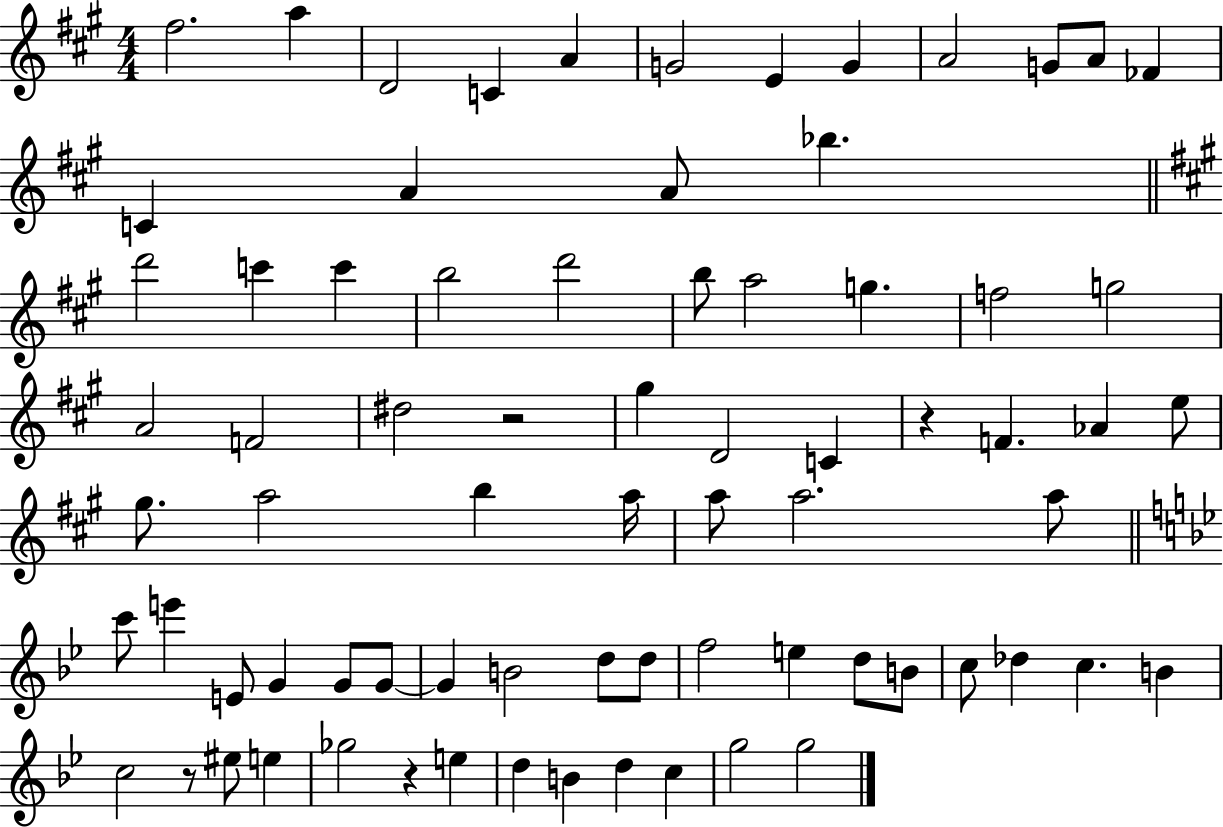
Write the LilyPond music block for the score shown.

{
  \clef treble
  \numericTimeSignature
  \time 4/4
  \key a \major
  fis''2. a''4 | d'2 c'4 a'4 | g'2 e'4 g'4 | a'2 g'8 a'8 fes'4 | \break c'4 a'4 a'8 bes''4. | \bar "||" \break \key a \major d'''2 c'''4 c'''4 | b''2 d'''2 | b''8 a''2 g''4. | f''2 g''2 | \break a'2 f'2 | dis''2 r2 | gis''4 d'2 c'4 | r4 f'4. aes'4 e''8 | \break gis''8. a''2 b''4 a''16 | a''8 a''2. a''8 | \bar "||" \break \key bes \major c'''8 e'''4 e'8 g'4 g'8 g'8~ | g'4 b'2 d''8 d''8 | f''2 e''4 d''8 b'8 | c''8 des''4 c''4. b'4 | \break c''2 r8 eis''8 e''4 | ges''2 r4 e''4 | d''4 b'4 d''4 c''4 | g''2 g''2 | \break \bar "|."
}